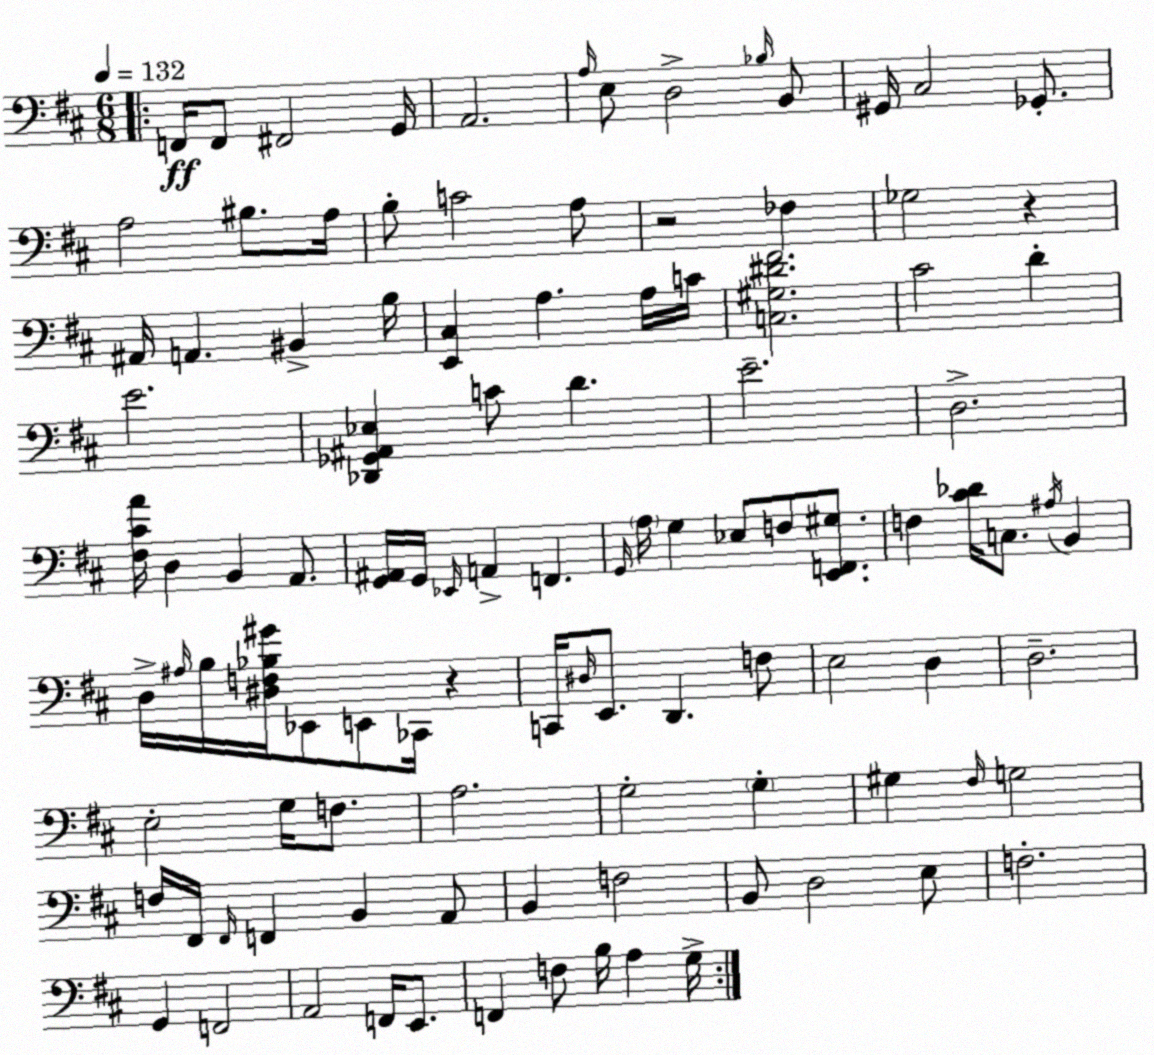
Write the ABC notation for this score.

X:1
T:
M:6/8
L:1/8
Q:1/4=132
K:D clef=bass
|: !ff!=F,,/2 =F,, ^F,,4 G,,/2 | A,,6 | {A,/2} E, !accent!D,4 {_B,/2} =B,, | ^G,,/2 C,4 ._G,,3/2 |
A,4 ^B,3/2 A,/2 | .B, =C4 A, | z4 _F,2 | _G,4 z2 |
^A,,/2 =A,,3 !accent!^B,,2 =B,/2 | [E,,C,]2 A,3 A,/2 =C/2 | [=C,^G,^DF]6 | C4 .D2 |
E6 | [_D,,_G,,^A,,_E,]2 =C =D3 | !tenuto!E6 | !accent!D,6 |
[F,CA]/2 D,2 B,,2 A,,3/2 | [G,,^A,,]/2 G,,/2 {_E,,/2} !accent!=A,,2 =F,,3 | {G,,/2} A,/2 G,2 _E, =F, [=E,,=F,,^G,]3/2 | =F,2 [C_D]/2 =C,3/2 {/^A,/2} B,,2 |
!accent!D,/2 {^A,/2} B,/2 [^D,=F,_B,^G]/2 _E,, =E,, _C,,/2 z2 | =C,,/2 {^D,/2} E,,3/2 =D,,3 =F, | E,4 D,2 | !tenuto!D,6 |
.E,4 G,/2 =F,3/2 | A,6 | .G,4 .G,2 | ^G,2 {F,/2} =G,4 |
=F,/2 ^F,,/2 {^F,,/2} =F,,2 B,,2 A,, | B,,2 =F,4 | B,, D,4 E, | .=F,6 |
G,,2 =F,,4 | A,,4 =F,,/2 E,,3/2 | =F,,2 =F, B,/2 A,2 !accent!G,/2 :|